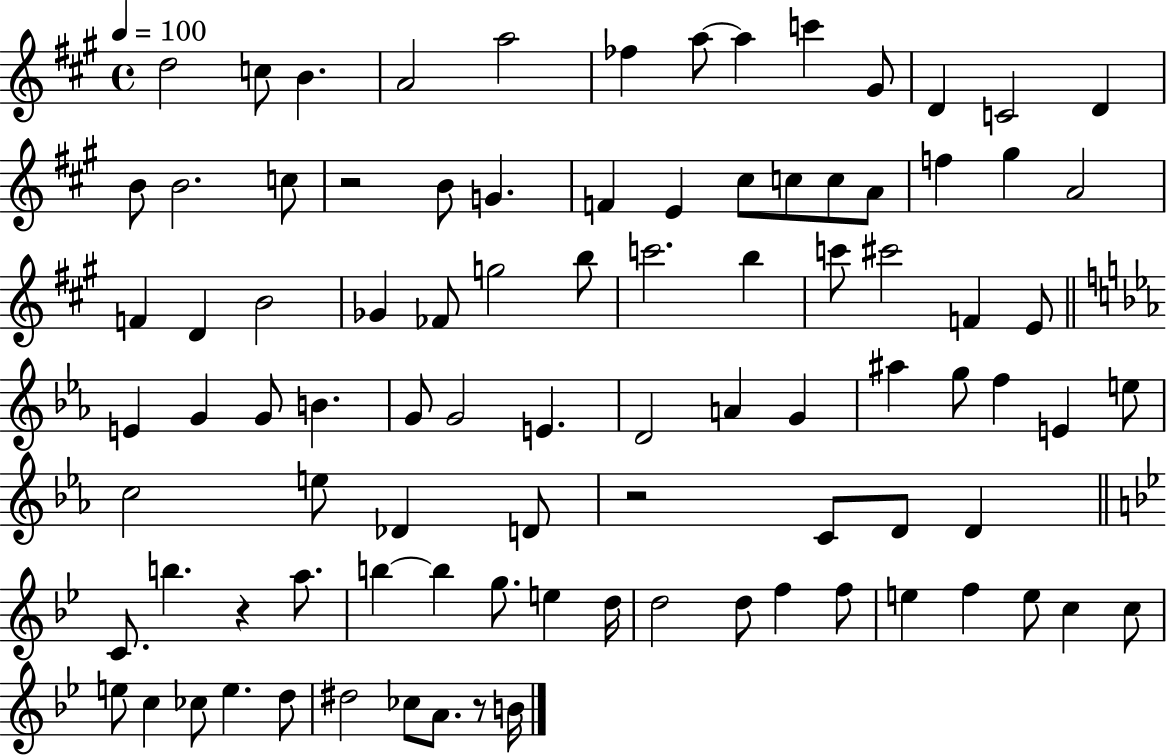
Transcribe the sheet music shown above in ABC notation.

X:1
T:
M:C
L:1/8
Q:1/4=100
K:A
d4 =c B3 | A4 a4 | _f2 a- a2 =c'2 G | D2 =C4 D2 |
B B6 =c | z4 B =G3 | =F2 E2 c =c =c A | =f2 g2 A4 |
=F2 D2 B4 | _G2 _F =g4 b | =c'6 b2 | =c' ^c'4 =F2 E ||
K:Eb
=E2 G2 G =B3 | G G4 =E3 | D4 =A2 G2 | ^a2 g f2 =E2 =e |
c4 =e _D2 =D | z4 C D D2 ||
K:Gm
C3/2 =b3 z2 a3/2 | =b2- =b2 g3/2 =e2 d/2 | d4 d f2 f | =e2 f2 =e c2 c |
=e c2 _c =e3 d | ^d4 _c A3/2 z =B/2 |]